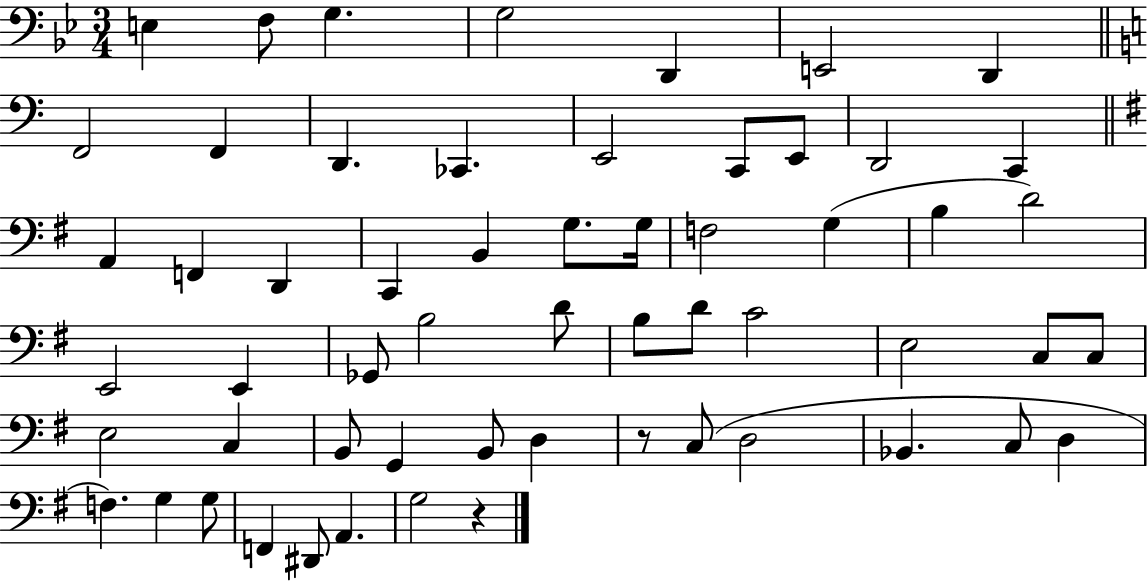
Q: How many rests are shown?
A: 2